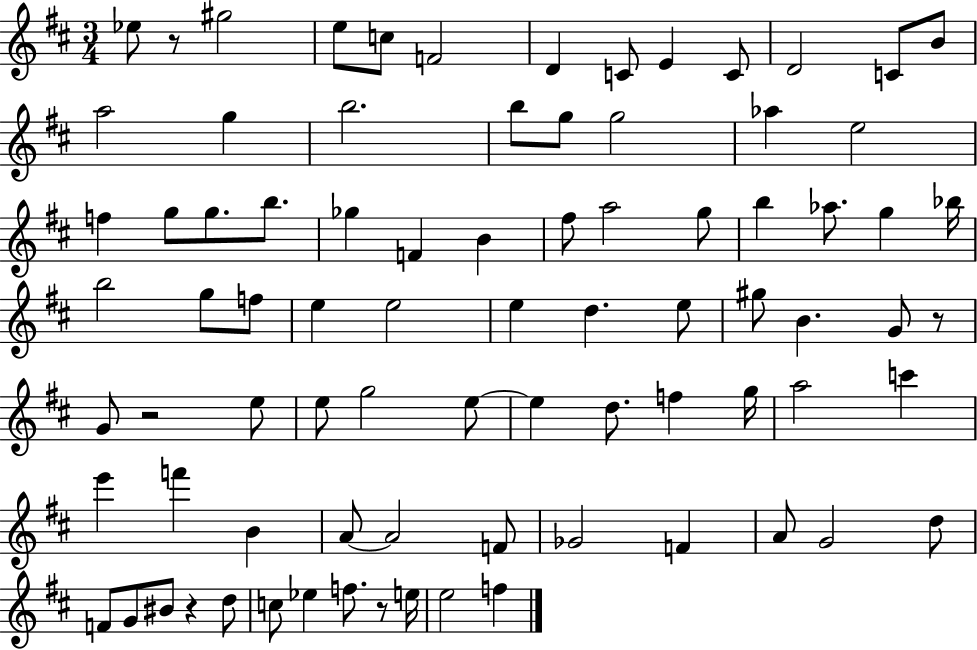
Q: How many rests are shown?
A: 5